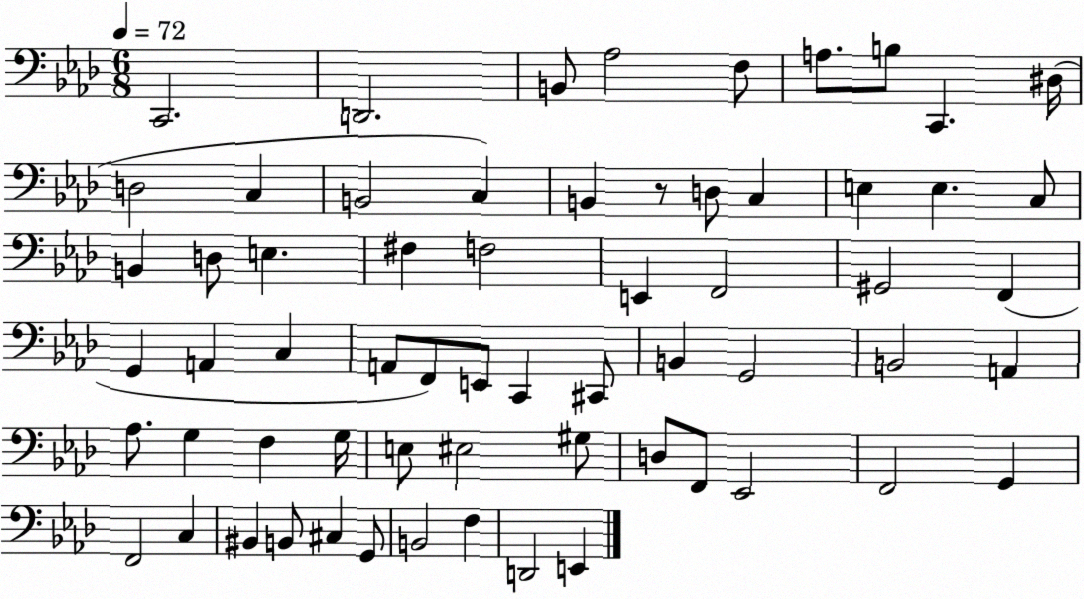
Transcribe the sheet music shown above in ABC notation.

X:1
T:
M:6/8
L:1/8
Q:1/4=72
K:Ab clef=bass
C,,6 | =D,,6 | =B,, A,4 F, | =A,3/2 =B, C,,3 (^D,/2 |
=D,4 C,2 | =B,,4 C,2) | =B,,2 z =D, C,2 | =E,2 =E,3 C, |
=B,,2 =D, =E,3 | ^F,2 =F,4 | =E,,2 F,,4 | ^G,,4 (F,,2 |
G,,2 =A,,2 C,2 | =A,, F,,) =E,, C,,2 ^C,, | =B,,2 G,,4 | =B,,4 =A,,2 |
A,3/2 G,2 F,2 G,/2 | =E, ^E,4 ^G, | =D, F,, E,,4 | F,,4 G,,2 |
F,,4 C,2 | ^B,,2 =B,, ^C,2 G,, | =B,,4 F,2 | =D,,4 =E,,2 |]